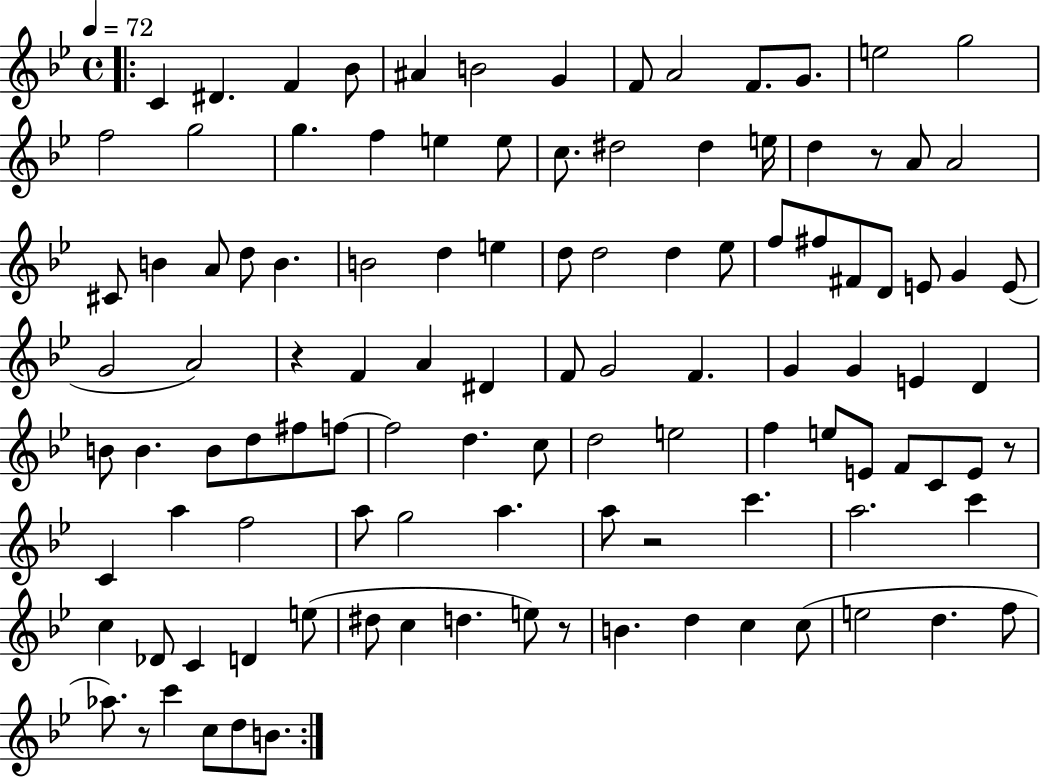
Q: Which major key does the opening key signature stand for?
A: Bb major